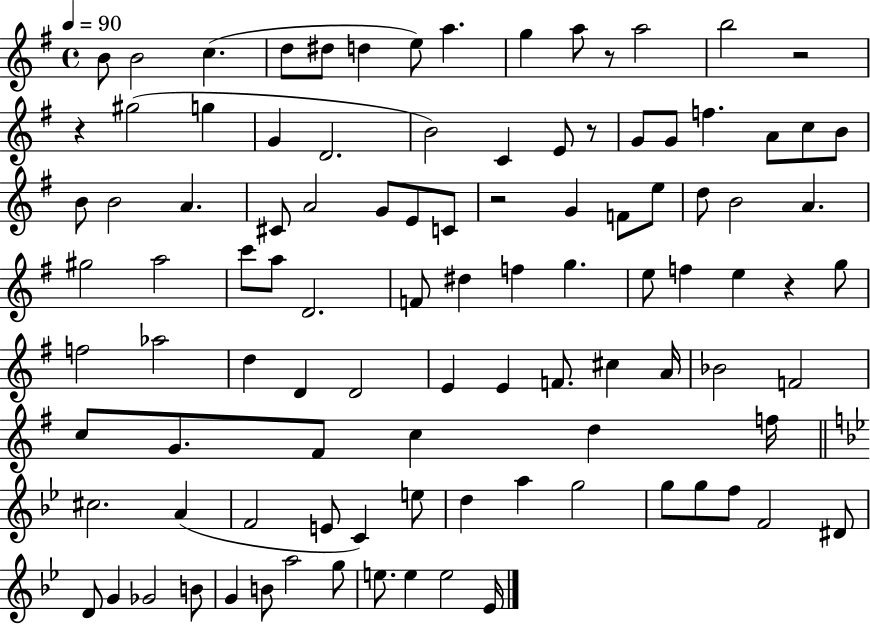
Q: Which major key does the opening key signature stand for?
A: G major